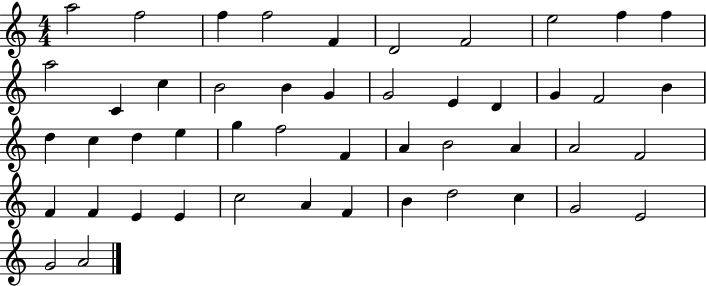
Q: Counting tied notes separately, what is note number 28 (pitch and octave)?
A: F5